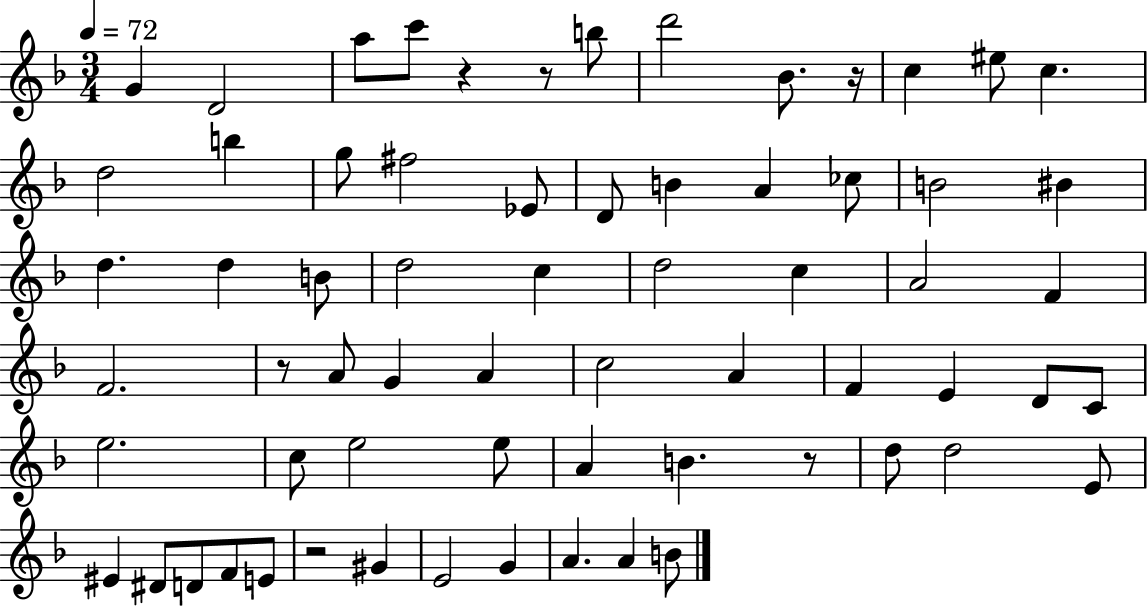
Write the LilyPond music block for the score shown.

{
  \clef treble
  \numericTimeSignature
  \time 3/4
  \key f \major
  \tempo 4 = 72
  g'4 d'2 | a''8 c'''8 r4 r8 b''8 | d'''2 bes'8. r16 | c''4 eis''8 c''4. | \break d''2 b''4 | g''8 fis''2 ees'8 | d'8 b'4 a'4 ces''8 | b'2 bis'4 | \break d''4. d''4 b'8 | d''2 c''4 | d''2 c''4 | a'2 f'4 | \break f'2. | r8 a'8 g'4 a'4 | c''2 a'4 | f'4 e'4 d'8 c'8 | \break e''2. | c''8 e''2 e''8 | a'4 b'4. r8 | d''8 d''2 e'8 | \break eis'4 dis'8 d'8 f'8 e'8 | r2 gis'4 | e'2 g'4 | a'4. a'4 b'8 | \break \bar "|."
}